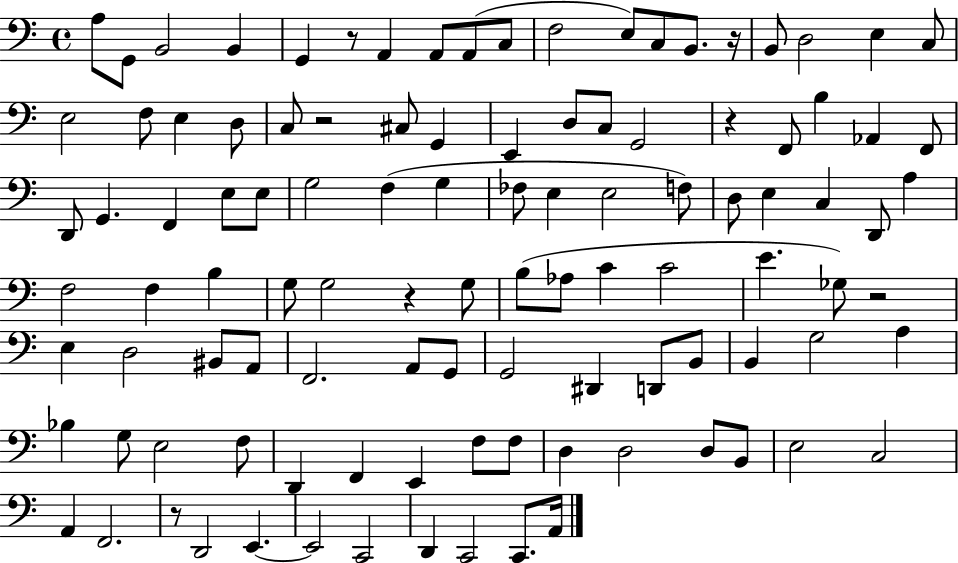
X:1
T:
M:C
L:1/8
K:C clef=bass
A, G,, B,,4 B,,2 | G,,2 z A,,2 A,, (A,, C, | F,4 E,) C, B,,3/2 z/2 | B,, D,4 E,2 C, |
E,4 F, E,2 D, | C, z4 ^C, G,,2 | E,,2 D, C, G,,4 | z2 F,, B,2 _A,,2 F,, |
D,, G,,3 F,,2 E, E, | G,4 (F,2 G,2 | _F, E,2 E,4 =F,) | D, E,2 C,2 D,, A,2 |
F,4 F,2 B,2 | G, G,4 z2 G, | (B, _A, C2 C4 | E3 _G,) z4 |
E,2 D,4 ^B,, A,, | F,,6 A,, G,, | G,,4 ^D,,2 =D,, B,, | B,,2 G,4 A,2 |
_B,2 G, E,4 F, | D,,2 F,,2 E,,2 F, F, | D,2 D,4 D, B,, | E,4 C,4 |
A,,2 F,,6 | z D,,4 E,,3- | E,,4 C,,4 | D,,2 C,,4 C,,3/2 A,,/2 |]